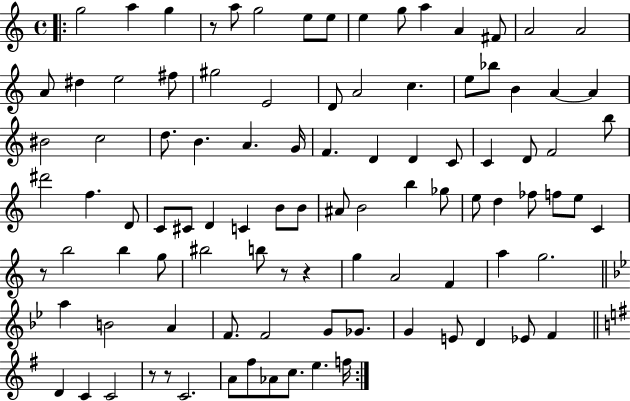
G5/h A5/q G5/q R/e A5/e G5/h E5/e E5/e E5/q G5/e A5/q A4/q F#4/e A4/h A4/h A4/e D#5/q E5/h F#5/e G#5/h E4/h D4/e A4/h C5/q. E5/e Bb5/e B4/q A4/q A4/q B#4/h C5/h D5/e. B4/q. A4/q. G4/s F4/q. D4/q D4/q C4/e C4/q D4/e F4/h B5/e D#6/h F5/q. D4/e C4/e C#4/e D4/q C4/q B4/e B4/e A#4/e B4/h B5/q Gb5/e E5/e D5/q Fb5/e F5/e E5/e C4/q R/e B5/h B5/q G5/e B#5/h B5/e R/e R/q G5/q A4/h F4/q A5/q G5/h. A5/q B4/h A4/q F4/e. F4/h G4/e Gb4/e. G4/q E4/e D4/q Eb4/e F4/q D4/q C4/q C4/h R/e R/e C4/h. A4/e F#5/e Ab4/e C5/e. E5/q. F5/s